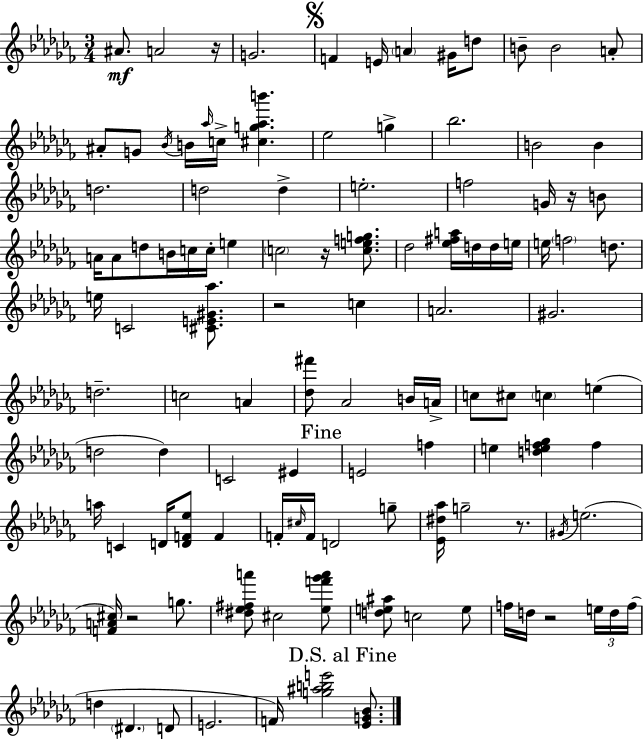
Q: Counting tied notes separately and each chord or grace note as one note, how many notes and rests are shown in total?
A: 114